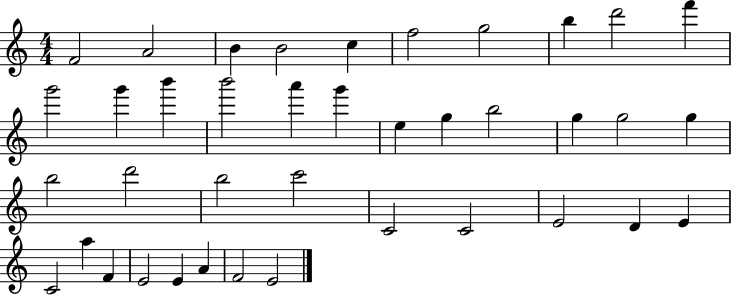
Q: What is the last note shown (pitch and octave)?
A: E4